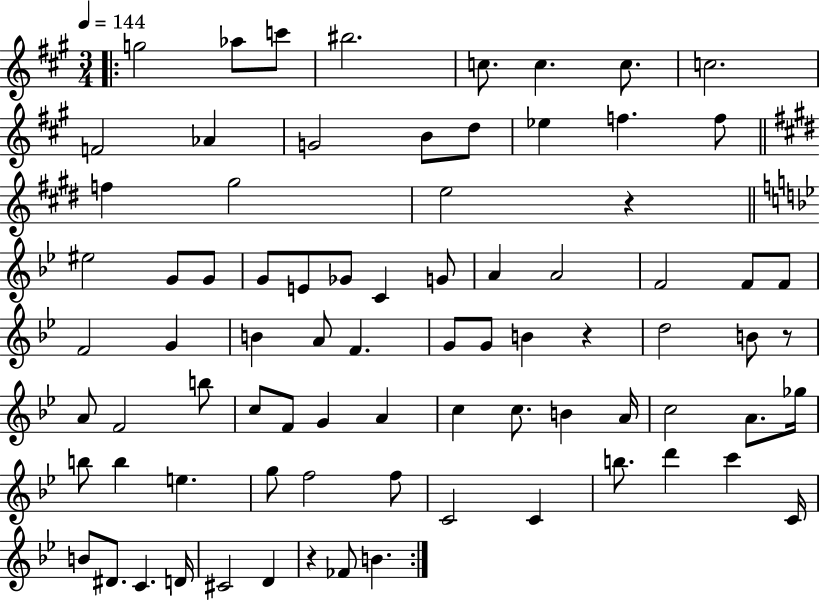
{
  \clef treble
  \numericTimeSignature
  \time 3/4
  \key a \major
  \tempo 4 = 144
  \repeat volta 2 { \bar ".|:" g''2 aes''8 c'''8 | bis''2. | c''8. c''4. c''8. | c''2. | \break f'2 aes'4 | g'2 b'8 d''8 | ees''4 f''4. f''8 | \bar "||" \break \key e \major f''4 gis''2 | e''2 r4 | \bar "||" \break \key bes \major eis''2 g'8 g'8 | g'8 e'8 ges'8 c'4 g'8 | a'4 a'2 | f'2 f'8 f'8 | \break f'2 g'4 | b'4 a'8 f'4. | g'8 g'8 b'4 r4 | d''2 b'8 r8 | \break a'8 f'2 b''8 | c''8 f'8 g'4 a'4 | c''4 c''8. b'4 a'16 | c''2 a'8. ges''16 | \break b''8 b''4 e''4. | g''8 f''2 f''8 | c'2 c'4 | b''8. d'''4 c'''4 c'16 | \break b'8 dis'8. c'4. d'16 | cis'2 d'4 | r4 fes'8 b'4. | }
}